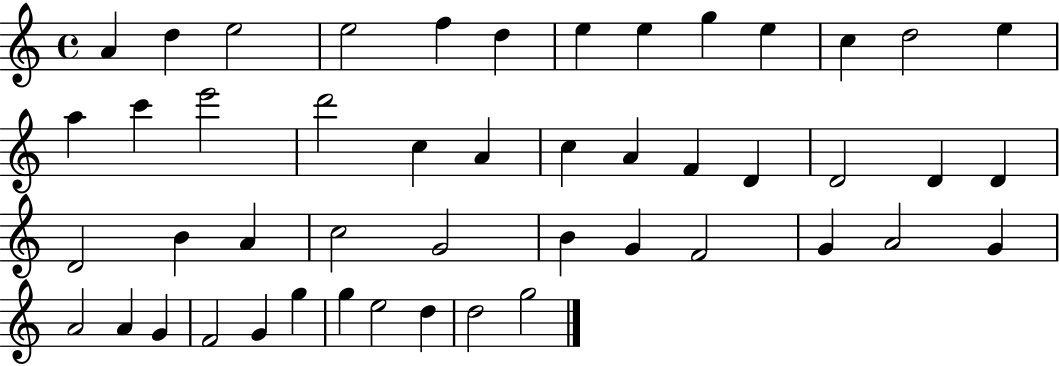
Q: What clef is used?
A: treble